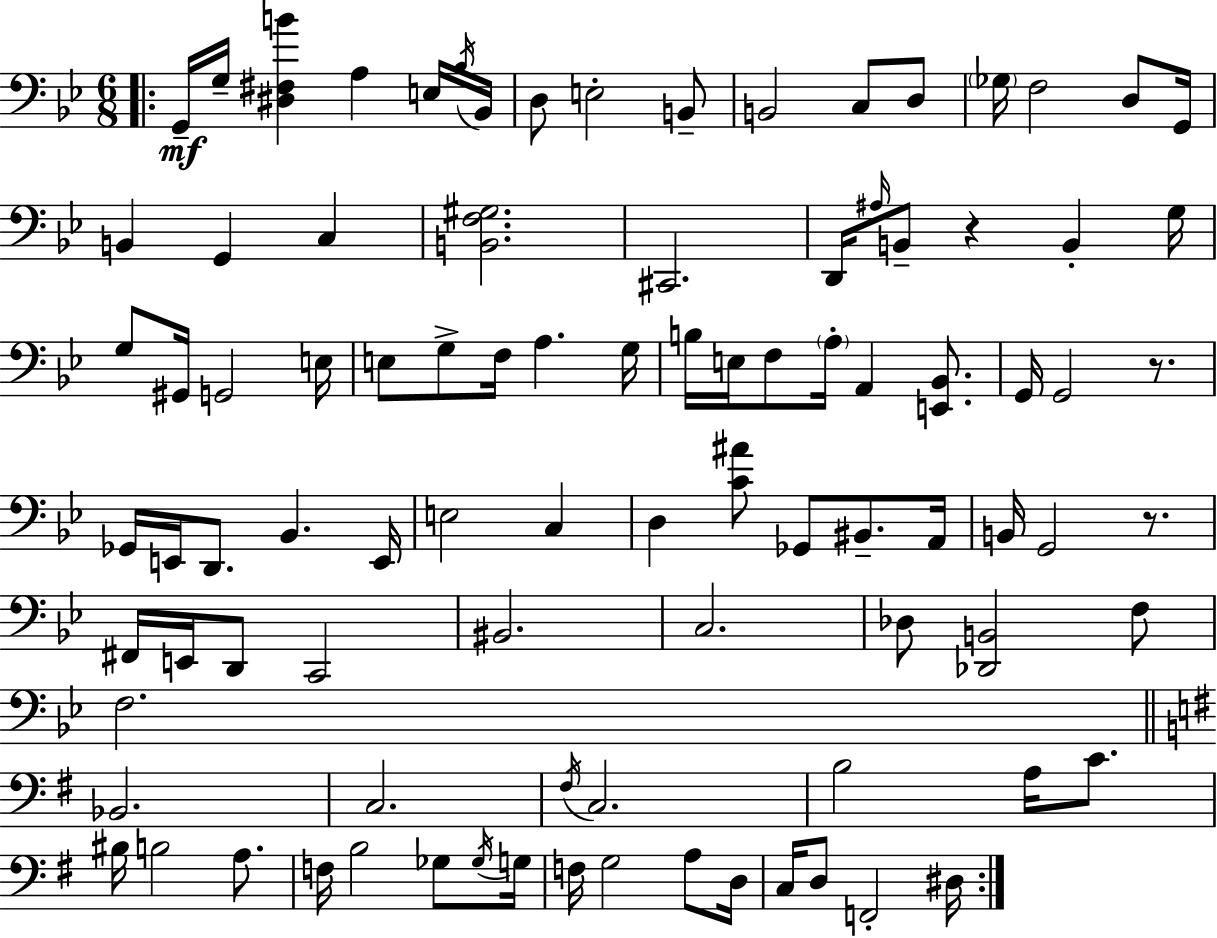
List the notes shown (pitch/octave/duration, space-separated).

G2/s G3/s [D#3,F#3,B4]/q A3/q E3/s {Bb3/s} Bb2/s D3/e E3/h B2/e B2/h C3/e D3/e Gb3/s F3/h D3/e G2/s B2/q G2/q C3/q [B2,F3,G#3]/h. C#2/h. D2/s {A#3/s} B2/e R/q B2/q G3/s G3/e G#2/s G2/h E3/s E3/e G3/e F3/s A3/q. G3/s B3/s E3/s F3/e A3/s A2/q [E2,Bb2]/e. G2/s G2/h R/e. Gb2/s E2/s D2/e. Bb2/q. E2/s E3/h C3/q D3/q [C4,A#4]/e Gb2/e B#2/e. A2/s B2/s G2/h R/e. F#2/s E2/s D2/e C2/h B#2/h. C3/h. Db3/e [Db2,B2]/h F3/e F3/h. Bb2/h. C3/h. {F#3/s} C3/h. B3/h A3/s C4/e. B#3/s B3/h A3/e. F3/s B3/h Gb3/e {Gb3/s} G3/s F3/s G3/h A3/e D3/s C3/s D3/e F2/h D#3/s